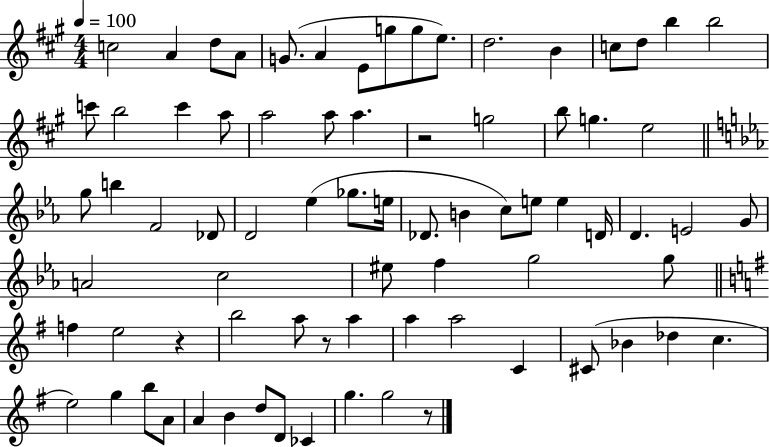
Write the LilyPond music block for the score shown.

{
  \clef treble
  \numericTimeSignature
  \time 4/4
  \key a \major
  \tempo 4 = 100
  c''2 a'4 d''8 a'8 | g'8.( a'4 e'8 g''8 g''8 e''8.) | d''2. b'4 | c''8 d''8 b''4 b''2 | \break c'''8 b''2 c'''4 a''8 | a''2 a''8 a''4. | r2 g''2 | b''8 g''4. e''2 | \break \bar "||" \break \key ees \major g''8 b''4 f'2 des'8 | d'2 ees''4( ges''8. e''16 | des'8. b'4 c''8) e''8 e''4 d'16 | d'4. e'2 g'8 | \break a'2 c''2 | eis''8 f''4 g''2 g''8 | \bar "||" \break \key e \minor f''4 e''2 r4 | b''2 a''8 r8 a''4 | a''4 a''2 c'4 | cis'8( bes'4 des''4 c''4. | \break e''2) g''4 b''8 a'8 | a'4 b'4 d''8 d'8 ces'4 | g''4. g''2 r8 | \bar "|."
}